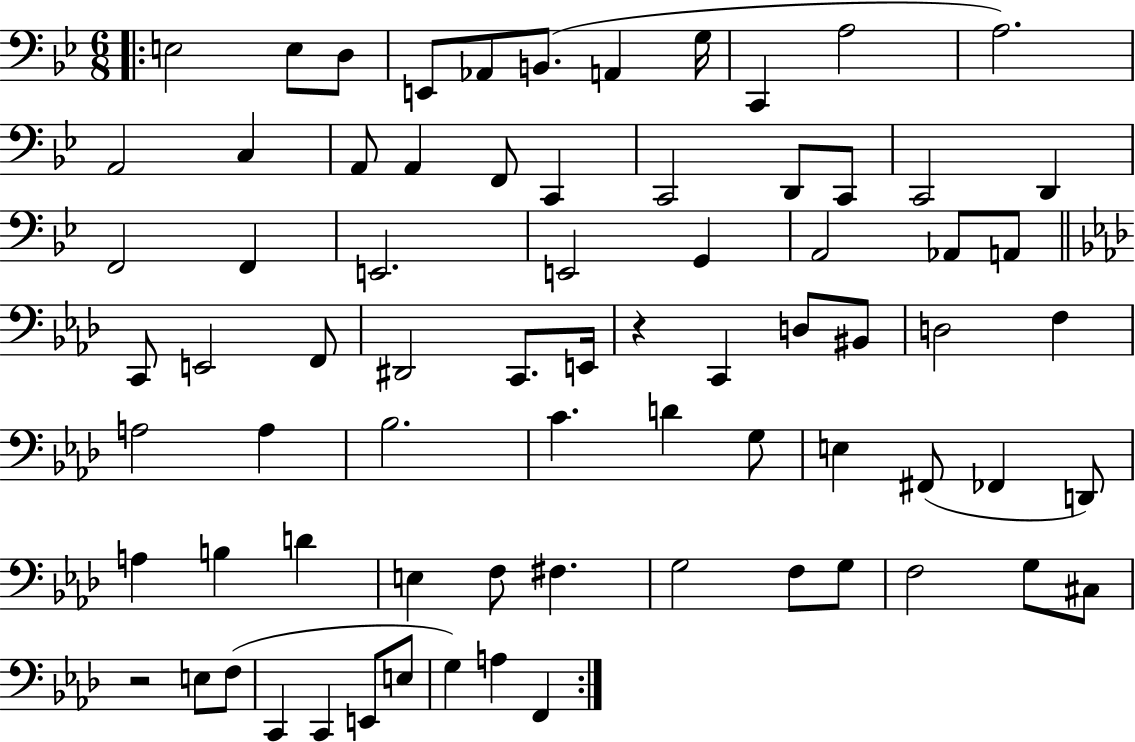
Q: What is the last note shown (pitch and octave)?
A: F2